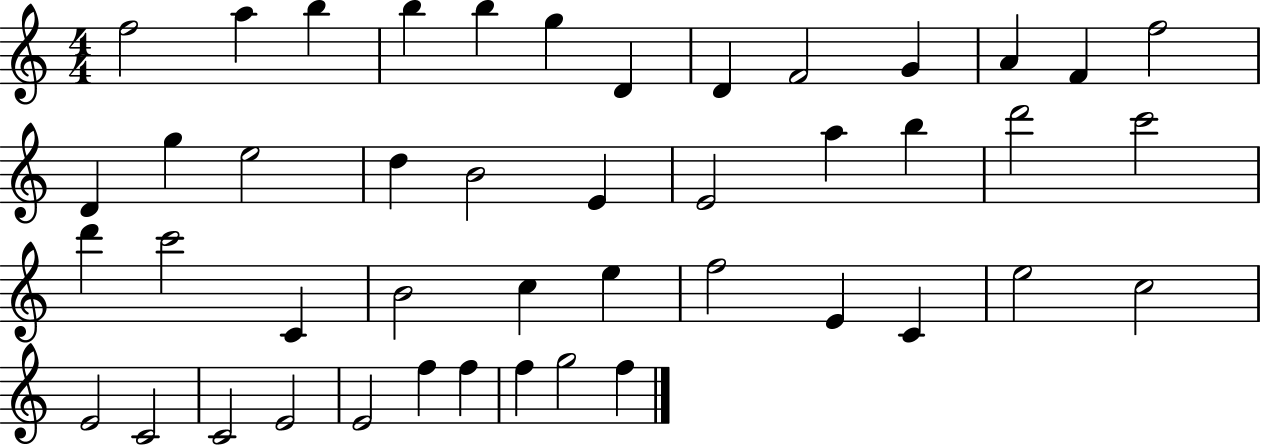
F5/h A5/q B5/q B5/q B5/q G5/q D4/q D4/q F4/h G4/q A4/q F4/q F5/h D4/q G5/q E5/h D5/q B4/h E4/q E4/h A5/q B5/q D6/h C6/h D6/q C6/h C4/q B4/h C5/q E5/q F5/h E4/q C4/q E5/h C5/h E4/h C4/h C4/h E4/h E4/h F5/q F5/q F5/q G5/h F5/q